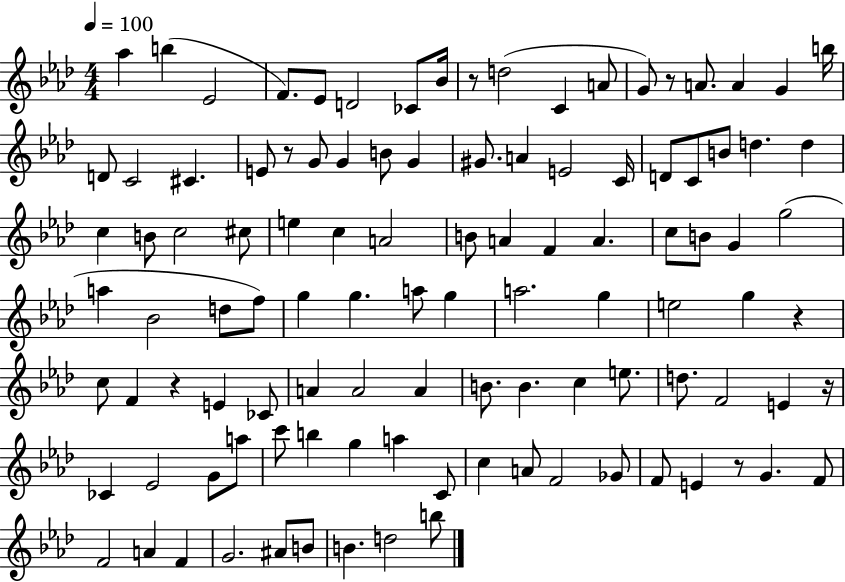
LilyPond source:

{
  \clef treble
  \numericTimeSignature
  \time 4/4
  \key aes \major
  \tempo 4 = 100
  aes''4 b''4( ees'2 | f'8.) ees'8 d'2 ces'8 bes'16 | r8 d''2( c'4 a'8 | g'8) r8 a'8. a'4 g'4 b''16 | \break d'8 c'2 cis'4. | e'8 r8 g'8 g'4 b'8 g'4 | gis'8. a'4 e'2 c'16 | d'8 c'8 b'8 d''4. d''4 | \break c''4 b'8 c''2 cis''8 | e''4 c''4 a'2 | b'8 a'4 f'4 a'4. | c''8 b'8 g'4 g''2( | \break a''4 bes'2 d''8 f''8) | g''4 g''4. a''8 g''4 | a''2. g''4 | e''2 g''4 r4 | \break c''8 f'4 r4 e'4 ces'8 | a'4 a'2 a'4 | b'8. b'4. c''4 e''8. | d''8. f'2 e'4 r16 | \break ces'4 ees'2 g'8 a''8 | c'''8 b''4 g''4 a''4 c'8 | c''4 a'8 f'2 ges'8 | f'8 e'4 r8 g'4. f'8 | \break f'2 a'4 f'4 | g'2. ais'8 b'8 | b'4. d''2 b''8 | \bar "|."
}